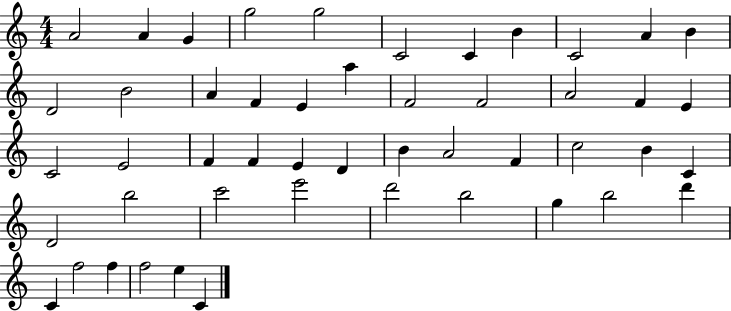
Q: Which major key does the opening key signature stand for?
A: C major